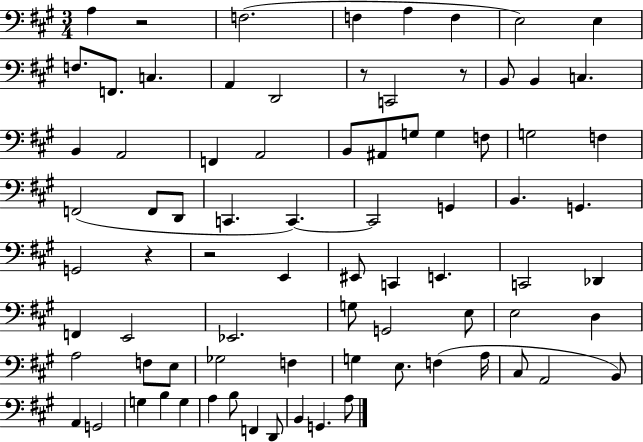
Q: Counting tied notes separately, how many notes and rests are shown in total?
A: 80